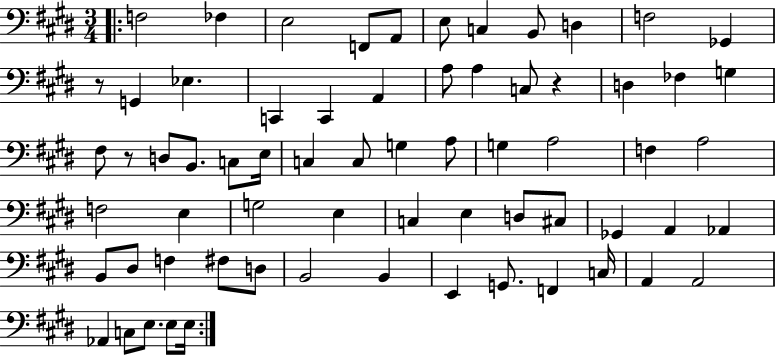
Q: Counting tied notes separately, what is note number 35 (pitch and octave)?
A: A3